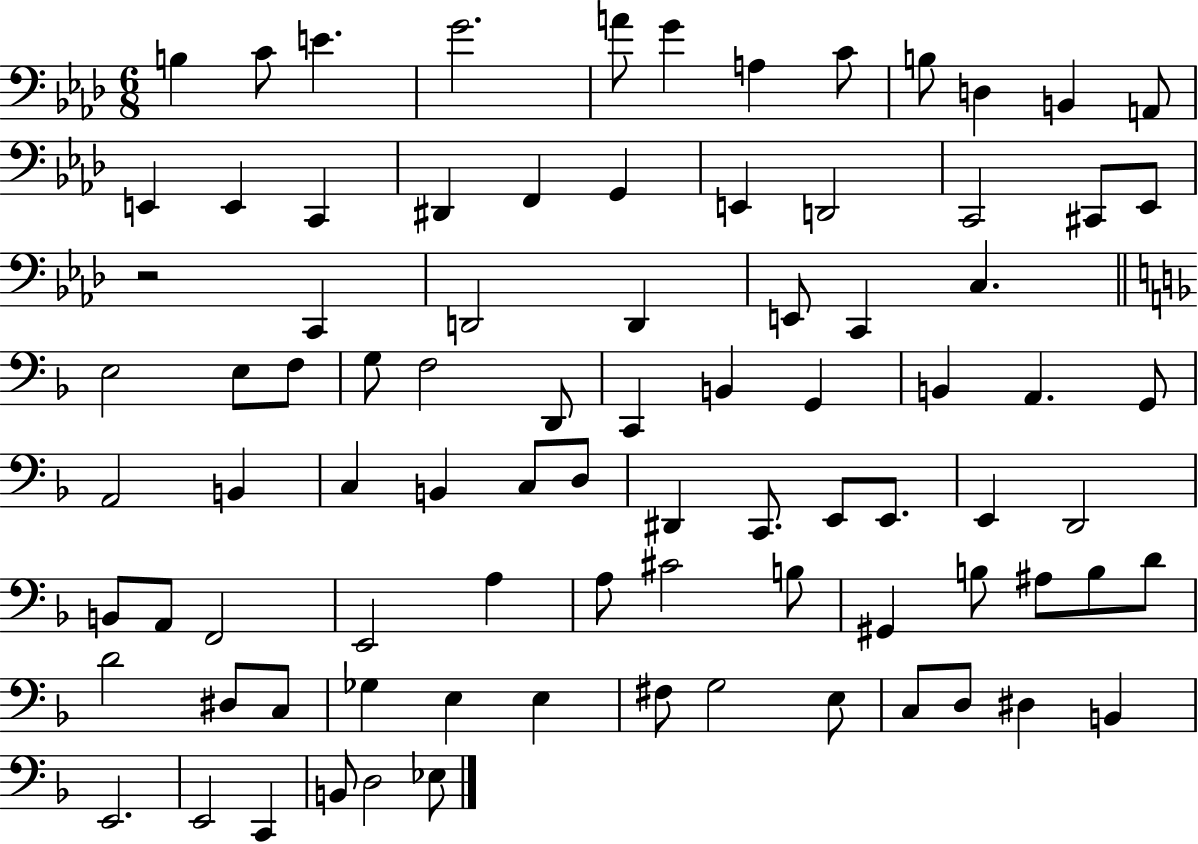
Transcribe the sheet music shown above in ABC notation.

X:1
T:
M:6/8
L:1/8
K:Ab clef=bass
=B,2 C =E3 | G6 | =A G2 =A,2 C | =B, =D,2 =B,,2 =A,, |
=E,,2 =E,,2 C,,2 | ^D,,2 F,,2 G,,2 | =E,,2 =D,,4 | C,,4 ^C,, E,, |
z4 C,,2 | =D,,4 =D,,2 | =E,, C,,2 C,3 ||
K:F clef=bass
E,4 E, F, | G, F,4 D,, | C,,2 =B,,2 G,,2 | =B,,2 A,,3 G,, |
A,,4 =B,,2 | C,2 =B,,2 C, D, | ^D,,2 C,,3/2 E,, E,,3/2 | E,,2 D,,4 |
=B,, A,, F,,4 | E,,4 A,2 | A, ^C4 =B, | ^G,,2 =B, ^A, =B, D |
D4 ^D, C, | _G,2 E,2 E,2 | ^F, G,4 E, | C, D, ^D,2 =B,,2 |
E,,6 | E,,4 C,,2 | =B,, D,4 _E, |]